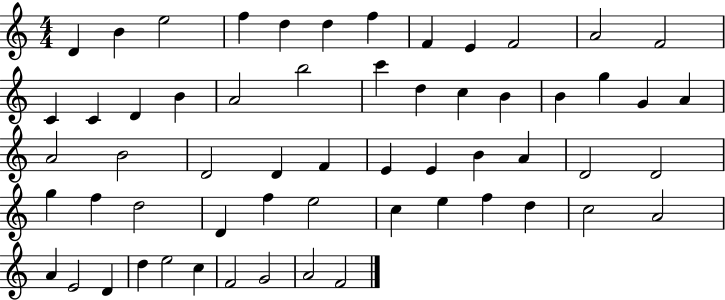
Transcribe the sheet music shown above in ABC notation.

X:1
T:
M:4/4
L:1/8
K:C
D2 B2 e4 | f2 d2 d2 f2 | F2 E2 F4 | A4 F4 |
C2 C2 D2 B2 | A4 b4 | c'2 d2 c2 B2 | B2 g2 G2 A2 |
A4 B4 | D4 D2 F2 | E2 E2 B2 A2 | D4 D4 |
g2 f2 d4 | D2 f2 e4 | c2 e2 f2 d2 | c4 A4 |
A2 E4 D2 | d2 e4 c2 | F4 G4 | A4 F4 |]